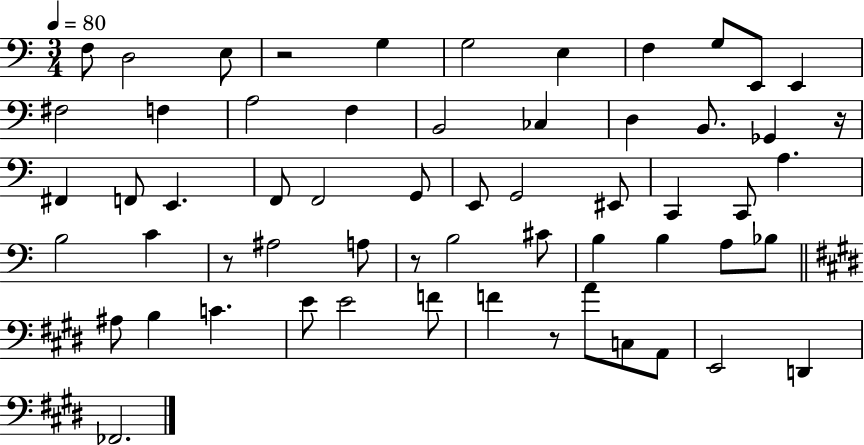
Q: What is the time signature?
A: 3/4